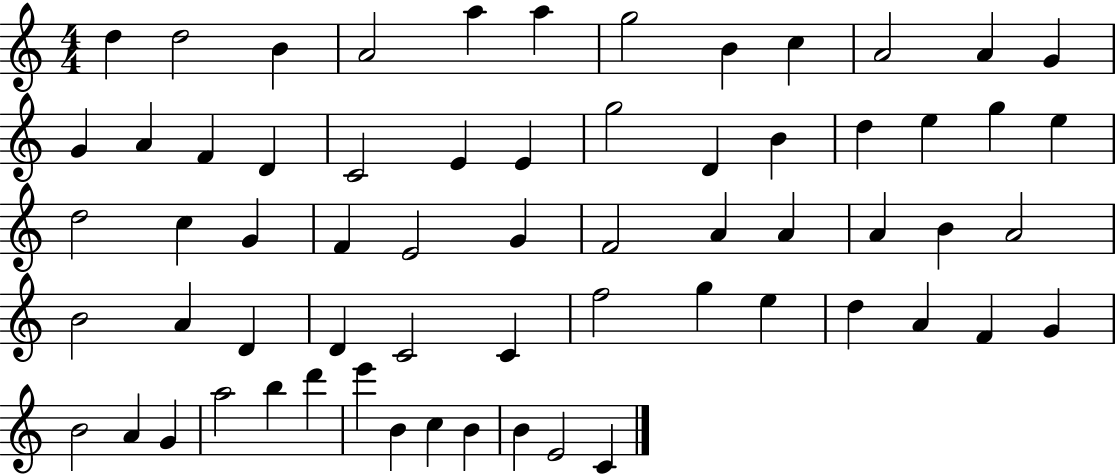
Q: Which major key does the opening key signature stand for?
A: C major